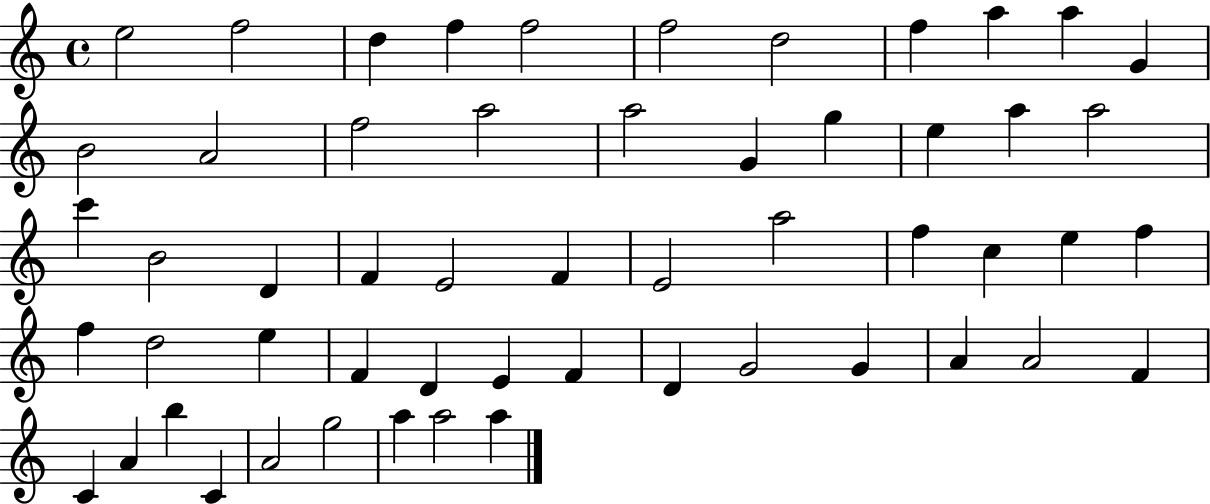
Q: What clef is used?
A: treble